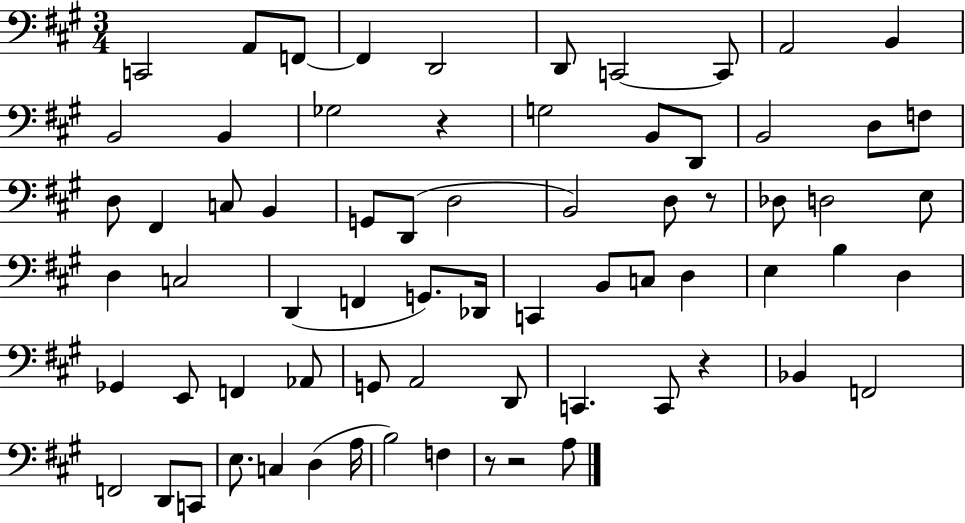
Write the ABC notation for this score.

X:1
T:
M:3/4
L:1/8
K:A clef=bass
=C,,4 A,, =F,,- | =F,,2 D,,4 | D,, =C,,4- =C,, | A,,4 B,,2 |
B,,4 B,,2 | _G,4 z2 | =G,4 B,, D,, | B,,4 D, =F, |
D, F,,2 =C, B,,2 | =G,, (D,, D,4 | B,,4) D, z | _D, =D,4 E, |
D,2 =C,4 | (D,,2 =F,,2 =G,,3/2) _D,,/2 | =C,,2 B,, =C, D,2 | E,2 B,2 D,2 |
_G,,2 E,, =F,,2 _A,, | =G,, A,,4 D,, | =C,,3 =C,, z2 | _B,,2 =F,,4 |
=F,,4 D,, =C,, | E,3/2 =C,2 (D,2 A,/2 | B,4) =F,2 | z z4 A, |]